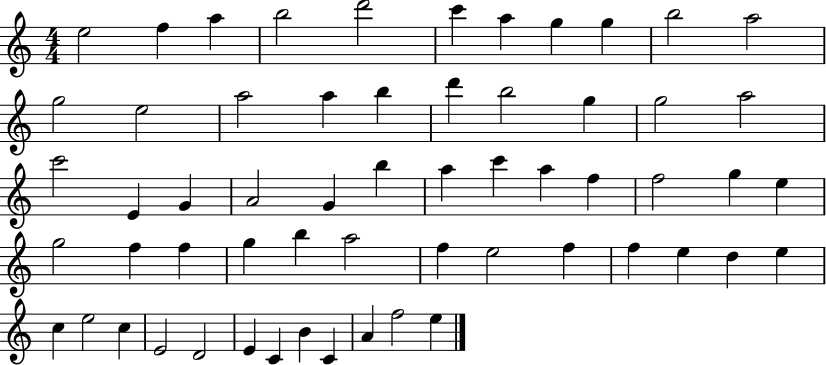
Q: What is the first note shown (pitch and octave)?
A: E5